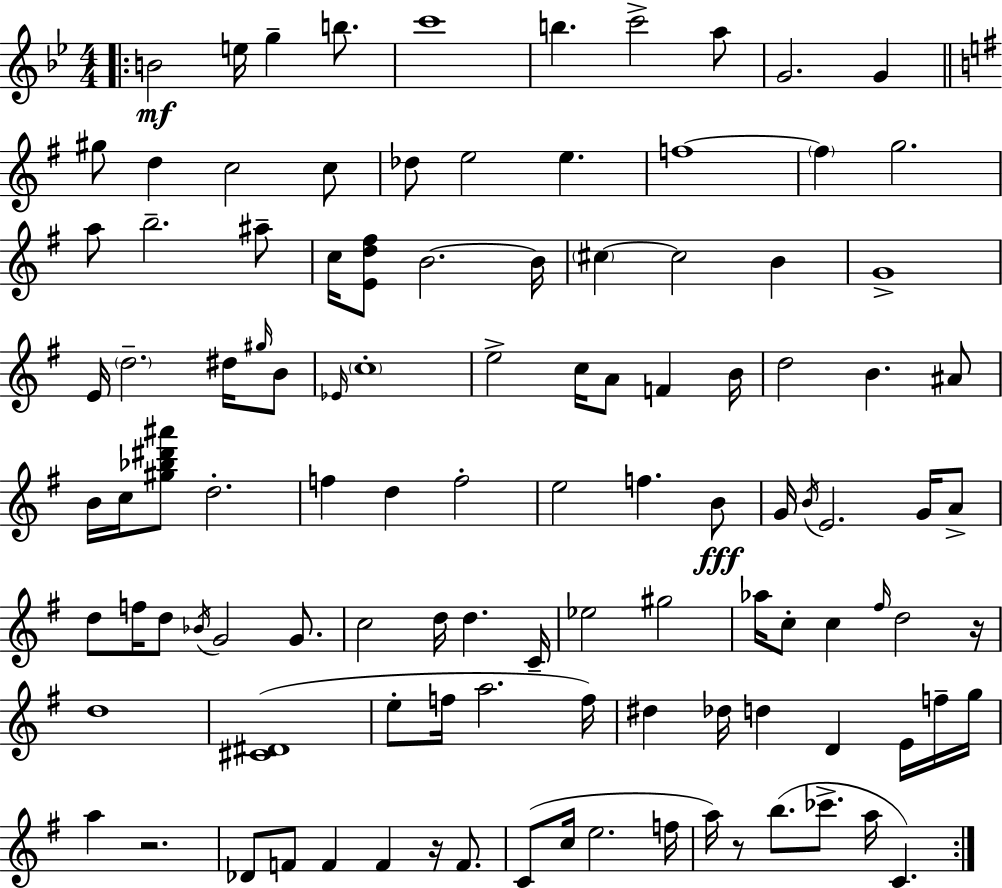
B4/h E5/s G5/q B5/e. C6/w B5/q. C6/h A5/e G4/h. G4/q G#5/e D5/q C5/h C5/e Db5/e E5/h E5/q. F5/w F5/q G5/h. A5/e B5/h. A#5/e C5/s [E4,D5,F#5]/e B4/h. B4/s C#5/q C#5/h B4/q G4/w E4/s D5/h. D#5/s {G#5/s} B4/e {Eb4/s} C5/w E5/h C5/s A4/e F4/q B4/s D5/h B4/q. A#4/e B4/s C5/s [G#5,Bb5,D#6,A#6]/e D5/h. F5/q D5/q F5/h E5/h F5/q. B4/e G4/s {B4/s} E4/h. G4/s A4/e D5/e F5/s D5/e {Bb4/s} G4/h G4/e. C5/h D5/s D5/q. C4/s Eb5/h G#5/h Ab5/s C5/e C5/q {F#5/s} D5/h R/s D5/w [C#4,D#4]/w E5/e F5/s A5/h. F5/s D#5/q Db5/s D5/q D4/q E4/s F5/s G5/s A5/q R/h. Db4/e F4/e F4/q F4/q R/s F4/e. C4/e C5/s E5/h. F5/s A5/s R/e B5/e. Cb6/e. A5/s C4/q.